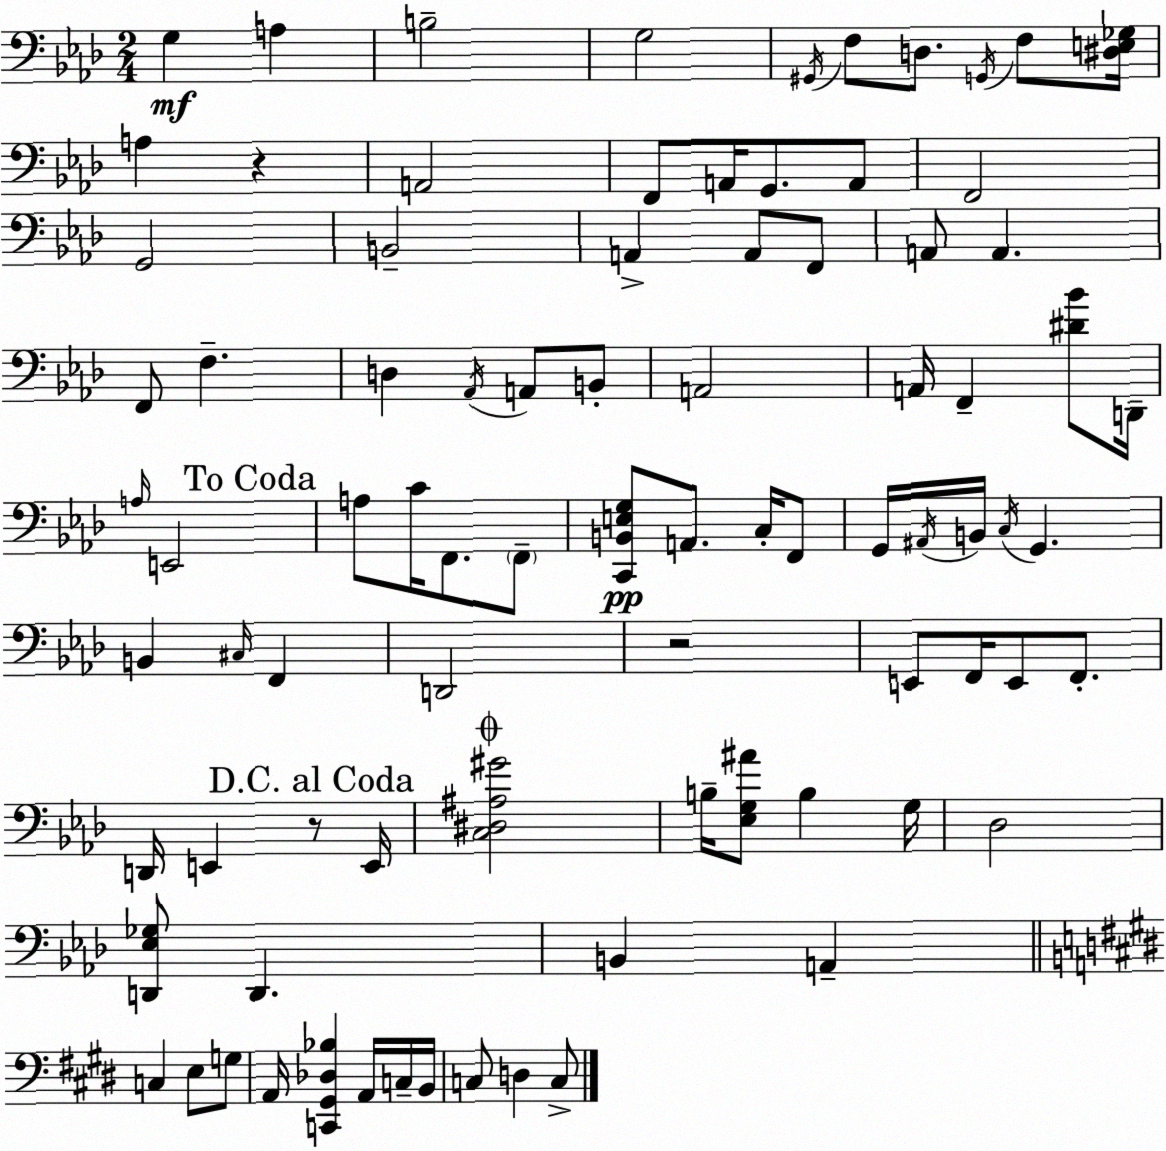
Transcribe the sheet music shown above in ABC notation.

X:1
T:
M:2/4
L:1/8
K:Ab clef=bass
!mf!G,2 =A,2 | !tenuto!=B,4 | G,4 | {/^G,,/2} F, =D,3/2 {/=G,,/2} F, [^D,=E,_G,]/2 |
=A,2 z2 | =A,,4 | F,, =A,,/2 G,,3/2 =A,, | F,,4 |
G,,4 | !tenuto!=B,,4 | !accent!=A,,2 =A,, F,, | =A,, =A,,3 |
F,, !tenuto!F,3 | =D,2 {/A,,/2} =A,, .=B,, | =A,,4 | =A,,/2 !tenuto!F,,2 [^DB] !tenuto!=D,,/2 |
{=A,/2} =E,,4 "^To Coda"| =A, C/2 F,,3/2 !tenuto!F,, | !pp![C,,=B,,=E,G,] =A,,3/2 .C,/2 F,, | G,,/2 {/^A,,/2} =B,,/2 {/C,/2} G,,3 |
=B,,2 {^C,/2} F,,2 | =D,,4 | z4 | =E,, F,,/2 =E,, .F,,3/2 |
=D,,/2 =E,,2 z =E,,/2 "^D.C. al Coda"| !coda![C,^D,^A,^G]4 | !tenuto!=B,/2 [E,G,^A] =B,2 G,/2 | D,4 |
[=D,,E,_G,] =D,,3 | =B,,2 !tenuto!=A,,2 ||
K:E clef=bass
=C,2 E, =G, | A,,/2 [=C,,G,,_D,_B,]2 A,,/2 !tenuto!=C,/2 =B,,/2 | =C, =D,2 !accent!=C, |]